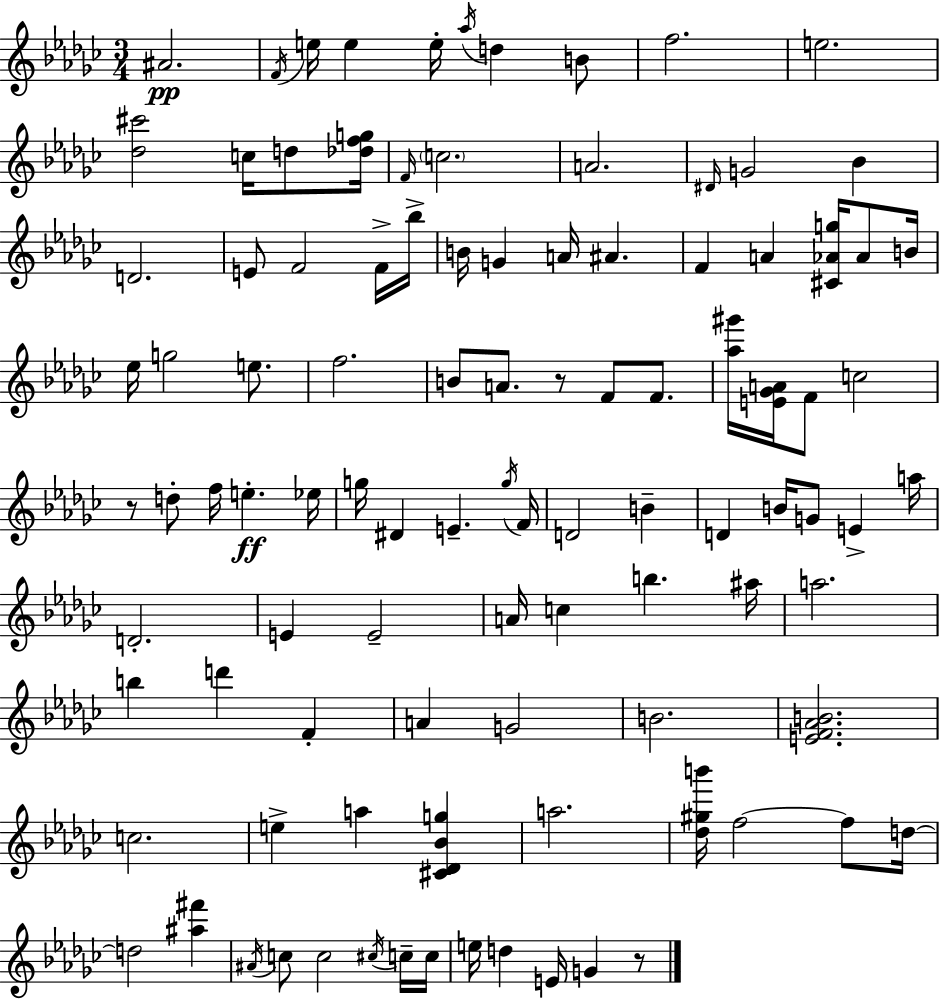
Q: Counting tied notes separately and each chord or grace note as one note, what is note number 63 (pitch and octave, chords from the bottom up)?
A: D4